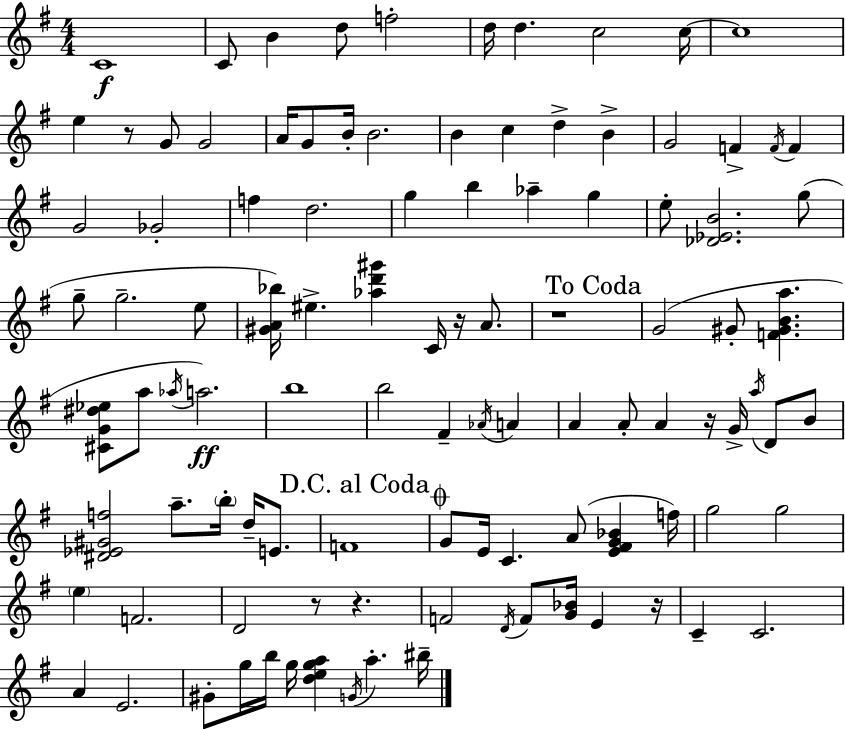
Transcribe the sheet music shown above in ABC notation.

X:1
T:
M:4/4
L:1/8
K:Em
!f!C8 | C B2 d .=f4 | d/2 d3 c4 c/2- | c8 |
e2 z G G4 | A/2 G .B/2 B6 | B2 c2 !accent!d2 !accent!B2 | G4 !accent!=F2 {/=F/2} =F2 |
G4 ._G4 | =f2 d6 | g2 b2 !tenuto!_a2 g2 | .e [_D_EB]6 (g |
!tenuto!g !tenuto!g6 e | [^GA_b]/2) !accent!^e3 [_ad'^g']2 C/2 z/2 =A3/2 | z8 "^To Coda"| (G4 .^G [=F^GBa]3 |
[^CG^d_e] a {/_a/2} !ff!=a6) | b8 | b4 !tenuto!F2 {/_A/2} =A2 | A2 .A A2 z/2 !accent!G/2 {/a/2} D B |
[^D_E^G=f]4 !tenuto!a3/2 .b/2 !tenuto!=d/2 =E3/2 | =F8 "^D.C. al Coda"| !coda!G E/2 C3 (A [EFG_B]2 =f/2) | g4 g4 |
e2 =F6 | D4 z z3 | =F4 {/D/2} =F [G_B]/2 E2 z/2 | !tenuto!C2 C6 |
A2 E6 | .^G =g/2 b/2 =g/2 [de=ga]2 {/=G/2} .a3 !tenuto!^b/2 |]